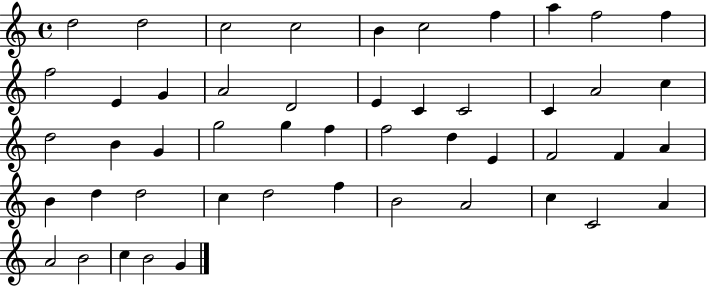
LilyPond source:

{
  \clef treble
  \time 4/4
  \defaultTimeSignature
  \key c \major
  d''2 d''2 | c''2 c''2 | b'4 c''2 f''4 | a''4 f''2 f''4 | \break f''2 e'4 g'4 | a'2 d'2 | e'4 c'4 c'2 | c'4 a'2 c''4 | \break d''2 b'4 g'4 | g''2 g''4 f''4 | f''2 d''4 e'4 | f'2 f'4 a'4 | \break b'4 d''4 d''2 | c''4 d''2 f''4 | b'2 a'2 | c''4 c'2 a'4 | \break a'2 b'2 | c''4 b'2 g'4 | \bar "|."
}